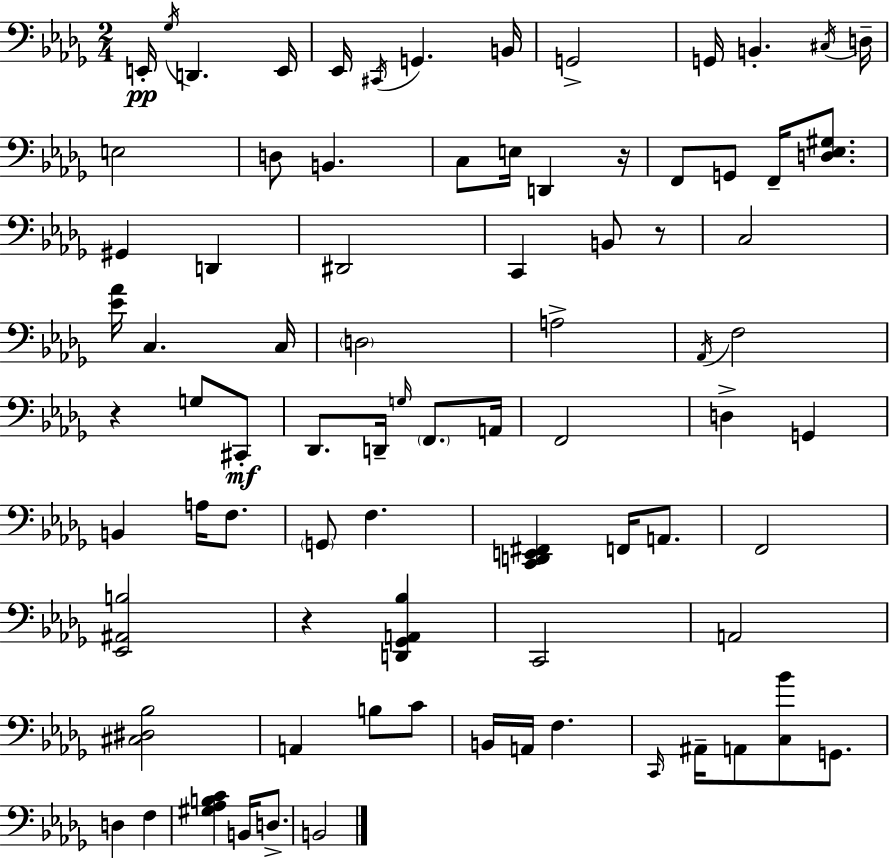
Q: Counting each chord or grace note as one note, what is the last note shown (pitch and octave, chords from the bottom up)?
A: B2